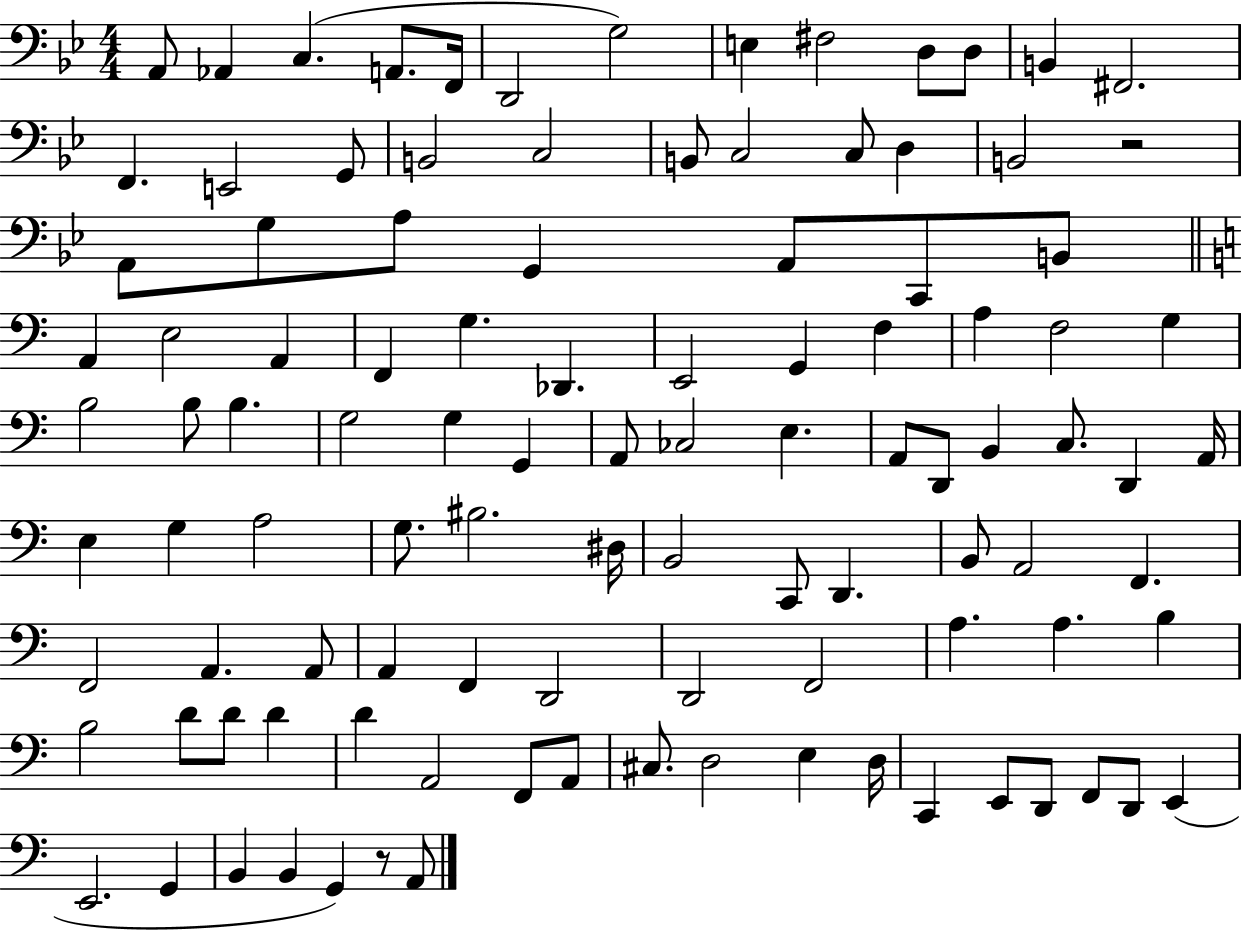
A2/e Ab2/q C3/q. A2/e. F2/s D2/h G3/h E3/q F#3/h D3/e D3/e B2/q F#2/h. F2/q. E2/h G2/e B2/h C3/h B2/e C3/h C3/e D3/q B2/h R/h A2/e G3/e A3/e G2/q A2/e C2/e B2/e A2/q E3/h A2/q F2/q G3/q. Db2/q. E2/h G2/q F3/q A3/q F3/h G3/q B3/h B3/e B3/q. G3/h G3/q G2/q A2/e Cb3/h E3/q. A2/e D2/e B2/q C3/e. D2/q A2/s E3/q G3/q A3/h G3/e. B#3/h. D#3/s B2/h C2/e D2/q. B2/e A2/h F2/q. F2/h A2/q. A2/e A2/q F2/q D2/h D2/h F2/h A3/q. A3/q. B3/q B3/h D4/e D4/e D4/q D4/q A2/h F2/e A2/e C#3/e. D3/h E3/q D3/s C2/q E2/e D2/e F2/e D2/e E2/q E2/h. G2/q B2/q B2/q G2/q R/e A2/e